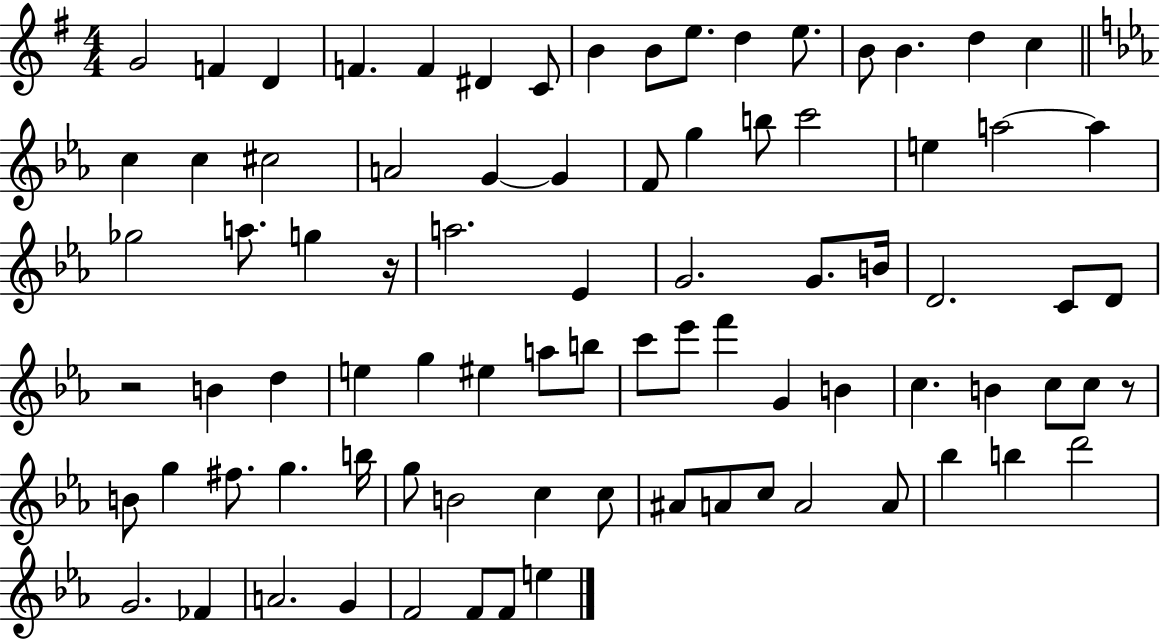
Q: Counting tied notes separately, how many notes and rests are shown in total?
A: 84